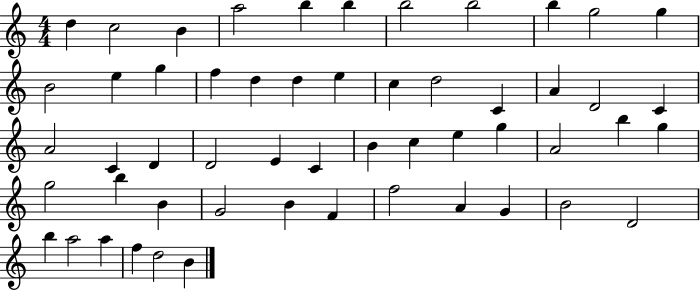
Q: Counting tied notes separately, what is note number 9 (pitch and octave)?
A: B5